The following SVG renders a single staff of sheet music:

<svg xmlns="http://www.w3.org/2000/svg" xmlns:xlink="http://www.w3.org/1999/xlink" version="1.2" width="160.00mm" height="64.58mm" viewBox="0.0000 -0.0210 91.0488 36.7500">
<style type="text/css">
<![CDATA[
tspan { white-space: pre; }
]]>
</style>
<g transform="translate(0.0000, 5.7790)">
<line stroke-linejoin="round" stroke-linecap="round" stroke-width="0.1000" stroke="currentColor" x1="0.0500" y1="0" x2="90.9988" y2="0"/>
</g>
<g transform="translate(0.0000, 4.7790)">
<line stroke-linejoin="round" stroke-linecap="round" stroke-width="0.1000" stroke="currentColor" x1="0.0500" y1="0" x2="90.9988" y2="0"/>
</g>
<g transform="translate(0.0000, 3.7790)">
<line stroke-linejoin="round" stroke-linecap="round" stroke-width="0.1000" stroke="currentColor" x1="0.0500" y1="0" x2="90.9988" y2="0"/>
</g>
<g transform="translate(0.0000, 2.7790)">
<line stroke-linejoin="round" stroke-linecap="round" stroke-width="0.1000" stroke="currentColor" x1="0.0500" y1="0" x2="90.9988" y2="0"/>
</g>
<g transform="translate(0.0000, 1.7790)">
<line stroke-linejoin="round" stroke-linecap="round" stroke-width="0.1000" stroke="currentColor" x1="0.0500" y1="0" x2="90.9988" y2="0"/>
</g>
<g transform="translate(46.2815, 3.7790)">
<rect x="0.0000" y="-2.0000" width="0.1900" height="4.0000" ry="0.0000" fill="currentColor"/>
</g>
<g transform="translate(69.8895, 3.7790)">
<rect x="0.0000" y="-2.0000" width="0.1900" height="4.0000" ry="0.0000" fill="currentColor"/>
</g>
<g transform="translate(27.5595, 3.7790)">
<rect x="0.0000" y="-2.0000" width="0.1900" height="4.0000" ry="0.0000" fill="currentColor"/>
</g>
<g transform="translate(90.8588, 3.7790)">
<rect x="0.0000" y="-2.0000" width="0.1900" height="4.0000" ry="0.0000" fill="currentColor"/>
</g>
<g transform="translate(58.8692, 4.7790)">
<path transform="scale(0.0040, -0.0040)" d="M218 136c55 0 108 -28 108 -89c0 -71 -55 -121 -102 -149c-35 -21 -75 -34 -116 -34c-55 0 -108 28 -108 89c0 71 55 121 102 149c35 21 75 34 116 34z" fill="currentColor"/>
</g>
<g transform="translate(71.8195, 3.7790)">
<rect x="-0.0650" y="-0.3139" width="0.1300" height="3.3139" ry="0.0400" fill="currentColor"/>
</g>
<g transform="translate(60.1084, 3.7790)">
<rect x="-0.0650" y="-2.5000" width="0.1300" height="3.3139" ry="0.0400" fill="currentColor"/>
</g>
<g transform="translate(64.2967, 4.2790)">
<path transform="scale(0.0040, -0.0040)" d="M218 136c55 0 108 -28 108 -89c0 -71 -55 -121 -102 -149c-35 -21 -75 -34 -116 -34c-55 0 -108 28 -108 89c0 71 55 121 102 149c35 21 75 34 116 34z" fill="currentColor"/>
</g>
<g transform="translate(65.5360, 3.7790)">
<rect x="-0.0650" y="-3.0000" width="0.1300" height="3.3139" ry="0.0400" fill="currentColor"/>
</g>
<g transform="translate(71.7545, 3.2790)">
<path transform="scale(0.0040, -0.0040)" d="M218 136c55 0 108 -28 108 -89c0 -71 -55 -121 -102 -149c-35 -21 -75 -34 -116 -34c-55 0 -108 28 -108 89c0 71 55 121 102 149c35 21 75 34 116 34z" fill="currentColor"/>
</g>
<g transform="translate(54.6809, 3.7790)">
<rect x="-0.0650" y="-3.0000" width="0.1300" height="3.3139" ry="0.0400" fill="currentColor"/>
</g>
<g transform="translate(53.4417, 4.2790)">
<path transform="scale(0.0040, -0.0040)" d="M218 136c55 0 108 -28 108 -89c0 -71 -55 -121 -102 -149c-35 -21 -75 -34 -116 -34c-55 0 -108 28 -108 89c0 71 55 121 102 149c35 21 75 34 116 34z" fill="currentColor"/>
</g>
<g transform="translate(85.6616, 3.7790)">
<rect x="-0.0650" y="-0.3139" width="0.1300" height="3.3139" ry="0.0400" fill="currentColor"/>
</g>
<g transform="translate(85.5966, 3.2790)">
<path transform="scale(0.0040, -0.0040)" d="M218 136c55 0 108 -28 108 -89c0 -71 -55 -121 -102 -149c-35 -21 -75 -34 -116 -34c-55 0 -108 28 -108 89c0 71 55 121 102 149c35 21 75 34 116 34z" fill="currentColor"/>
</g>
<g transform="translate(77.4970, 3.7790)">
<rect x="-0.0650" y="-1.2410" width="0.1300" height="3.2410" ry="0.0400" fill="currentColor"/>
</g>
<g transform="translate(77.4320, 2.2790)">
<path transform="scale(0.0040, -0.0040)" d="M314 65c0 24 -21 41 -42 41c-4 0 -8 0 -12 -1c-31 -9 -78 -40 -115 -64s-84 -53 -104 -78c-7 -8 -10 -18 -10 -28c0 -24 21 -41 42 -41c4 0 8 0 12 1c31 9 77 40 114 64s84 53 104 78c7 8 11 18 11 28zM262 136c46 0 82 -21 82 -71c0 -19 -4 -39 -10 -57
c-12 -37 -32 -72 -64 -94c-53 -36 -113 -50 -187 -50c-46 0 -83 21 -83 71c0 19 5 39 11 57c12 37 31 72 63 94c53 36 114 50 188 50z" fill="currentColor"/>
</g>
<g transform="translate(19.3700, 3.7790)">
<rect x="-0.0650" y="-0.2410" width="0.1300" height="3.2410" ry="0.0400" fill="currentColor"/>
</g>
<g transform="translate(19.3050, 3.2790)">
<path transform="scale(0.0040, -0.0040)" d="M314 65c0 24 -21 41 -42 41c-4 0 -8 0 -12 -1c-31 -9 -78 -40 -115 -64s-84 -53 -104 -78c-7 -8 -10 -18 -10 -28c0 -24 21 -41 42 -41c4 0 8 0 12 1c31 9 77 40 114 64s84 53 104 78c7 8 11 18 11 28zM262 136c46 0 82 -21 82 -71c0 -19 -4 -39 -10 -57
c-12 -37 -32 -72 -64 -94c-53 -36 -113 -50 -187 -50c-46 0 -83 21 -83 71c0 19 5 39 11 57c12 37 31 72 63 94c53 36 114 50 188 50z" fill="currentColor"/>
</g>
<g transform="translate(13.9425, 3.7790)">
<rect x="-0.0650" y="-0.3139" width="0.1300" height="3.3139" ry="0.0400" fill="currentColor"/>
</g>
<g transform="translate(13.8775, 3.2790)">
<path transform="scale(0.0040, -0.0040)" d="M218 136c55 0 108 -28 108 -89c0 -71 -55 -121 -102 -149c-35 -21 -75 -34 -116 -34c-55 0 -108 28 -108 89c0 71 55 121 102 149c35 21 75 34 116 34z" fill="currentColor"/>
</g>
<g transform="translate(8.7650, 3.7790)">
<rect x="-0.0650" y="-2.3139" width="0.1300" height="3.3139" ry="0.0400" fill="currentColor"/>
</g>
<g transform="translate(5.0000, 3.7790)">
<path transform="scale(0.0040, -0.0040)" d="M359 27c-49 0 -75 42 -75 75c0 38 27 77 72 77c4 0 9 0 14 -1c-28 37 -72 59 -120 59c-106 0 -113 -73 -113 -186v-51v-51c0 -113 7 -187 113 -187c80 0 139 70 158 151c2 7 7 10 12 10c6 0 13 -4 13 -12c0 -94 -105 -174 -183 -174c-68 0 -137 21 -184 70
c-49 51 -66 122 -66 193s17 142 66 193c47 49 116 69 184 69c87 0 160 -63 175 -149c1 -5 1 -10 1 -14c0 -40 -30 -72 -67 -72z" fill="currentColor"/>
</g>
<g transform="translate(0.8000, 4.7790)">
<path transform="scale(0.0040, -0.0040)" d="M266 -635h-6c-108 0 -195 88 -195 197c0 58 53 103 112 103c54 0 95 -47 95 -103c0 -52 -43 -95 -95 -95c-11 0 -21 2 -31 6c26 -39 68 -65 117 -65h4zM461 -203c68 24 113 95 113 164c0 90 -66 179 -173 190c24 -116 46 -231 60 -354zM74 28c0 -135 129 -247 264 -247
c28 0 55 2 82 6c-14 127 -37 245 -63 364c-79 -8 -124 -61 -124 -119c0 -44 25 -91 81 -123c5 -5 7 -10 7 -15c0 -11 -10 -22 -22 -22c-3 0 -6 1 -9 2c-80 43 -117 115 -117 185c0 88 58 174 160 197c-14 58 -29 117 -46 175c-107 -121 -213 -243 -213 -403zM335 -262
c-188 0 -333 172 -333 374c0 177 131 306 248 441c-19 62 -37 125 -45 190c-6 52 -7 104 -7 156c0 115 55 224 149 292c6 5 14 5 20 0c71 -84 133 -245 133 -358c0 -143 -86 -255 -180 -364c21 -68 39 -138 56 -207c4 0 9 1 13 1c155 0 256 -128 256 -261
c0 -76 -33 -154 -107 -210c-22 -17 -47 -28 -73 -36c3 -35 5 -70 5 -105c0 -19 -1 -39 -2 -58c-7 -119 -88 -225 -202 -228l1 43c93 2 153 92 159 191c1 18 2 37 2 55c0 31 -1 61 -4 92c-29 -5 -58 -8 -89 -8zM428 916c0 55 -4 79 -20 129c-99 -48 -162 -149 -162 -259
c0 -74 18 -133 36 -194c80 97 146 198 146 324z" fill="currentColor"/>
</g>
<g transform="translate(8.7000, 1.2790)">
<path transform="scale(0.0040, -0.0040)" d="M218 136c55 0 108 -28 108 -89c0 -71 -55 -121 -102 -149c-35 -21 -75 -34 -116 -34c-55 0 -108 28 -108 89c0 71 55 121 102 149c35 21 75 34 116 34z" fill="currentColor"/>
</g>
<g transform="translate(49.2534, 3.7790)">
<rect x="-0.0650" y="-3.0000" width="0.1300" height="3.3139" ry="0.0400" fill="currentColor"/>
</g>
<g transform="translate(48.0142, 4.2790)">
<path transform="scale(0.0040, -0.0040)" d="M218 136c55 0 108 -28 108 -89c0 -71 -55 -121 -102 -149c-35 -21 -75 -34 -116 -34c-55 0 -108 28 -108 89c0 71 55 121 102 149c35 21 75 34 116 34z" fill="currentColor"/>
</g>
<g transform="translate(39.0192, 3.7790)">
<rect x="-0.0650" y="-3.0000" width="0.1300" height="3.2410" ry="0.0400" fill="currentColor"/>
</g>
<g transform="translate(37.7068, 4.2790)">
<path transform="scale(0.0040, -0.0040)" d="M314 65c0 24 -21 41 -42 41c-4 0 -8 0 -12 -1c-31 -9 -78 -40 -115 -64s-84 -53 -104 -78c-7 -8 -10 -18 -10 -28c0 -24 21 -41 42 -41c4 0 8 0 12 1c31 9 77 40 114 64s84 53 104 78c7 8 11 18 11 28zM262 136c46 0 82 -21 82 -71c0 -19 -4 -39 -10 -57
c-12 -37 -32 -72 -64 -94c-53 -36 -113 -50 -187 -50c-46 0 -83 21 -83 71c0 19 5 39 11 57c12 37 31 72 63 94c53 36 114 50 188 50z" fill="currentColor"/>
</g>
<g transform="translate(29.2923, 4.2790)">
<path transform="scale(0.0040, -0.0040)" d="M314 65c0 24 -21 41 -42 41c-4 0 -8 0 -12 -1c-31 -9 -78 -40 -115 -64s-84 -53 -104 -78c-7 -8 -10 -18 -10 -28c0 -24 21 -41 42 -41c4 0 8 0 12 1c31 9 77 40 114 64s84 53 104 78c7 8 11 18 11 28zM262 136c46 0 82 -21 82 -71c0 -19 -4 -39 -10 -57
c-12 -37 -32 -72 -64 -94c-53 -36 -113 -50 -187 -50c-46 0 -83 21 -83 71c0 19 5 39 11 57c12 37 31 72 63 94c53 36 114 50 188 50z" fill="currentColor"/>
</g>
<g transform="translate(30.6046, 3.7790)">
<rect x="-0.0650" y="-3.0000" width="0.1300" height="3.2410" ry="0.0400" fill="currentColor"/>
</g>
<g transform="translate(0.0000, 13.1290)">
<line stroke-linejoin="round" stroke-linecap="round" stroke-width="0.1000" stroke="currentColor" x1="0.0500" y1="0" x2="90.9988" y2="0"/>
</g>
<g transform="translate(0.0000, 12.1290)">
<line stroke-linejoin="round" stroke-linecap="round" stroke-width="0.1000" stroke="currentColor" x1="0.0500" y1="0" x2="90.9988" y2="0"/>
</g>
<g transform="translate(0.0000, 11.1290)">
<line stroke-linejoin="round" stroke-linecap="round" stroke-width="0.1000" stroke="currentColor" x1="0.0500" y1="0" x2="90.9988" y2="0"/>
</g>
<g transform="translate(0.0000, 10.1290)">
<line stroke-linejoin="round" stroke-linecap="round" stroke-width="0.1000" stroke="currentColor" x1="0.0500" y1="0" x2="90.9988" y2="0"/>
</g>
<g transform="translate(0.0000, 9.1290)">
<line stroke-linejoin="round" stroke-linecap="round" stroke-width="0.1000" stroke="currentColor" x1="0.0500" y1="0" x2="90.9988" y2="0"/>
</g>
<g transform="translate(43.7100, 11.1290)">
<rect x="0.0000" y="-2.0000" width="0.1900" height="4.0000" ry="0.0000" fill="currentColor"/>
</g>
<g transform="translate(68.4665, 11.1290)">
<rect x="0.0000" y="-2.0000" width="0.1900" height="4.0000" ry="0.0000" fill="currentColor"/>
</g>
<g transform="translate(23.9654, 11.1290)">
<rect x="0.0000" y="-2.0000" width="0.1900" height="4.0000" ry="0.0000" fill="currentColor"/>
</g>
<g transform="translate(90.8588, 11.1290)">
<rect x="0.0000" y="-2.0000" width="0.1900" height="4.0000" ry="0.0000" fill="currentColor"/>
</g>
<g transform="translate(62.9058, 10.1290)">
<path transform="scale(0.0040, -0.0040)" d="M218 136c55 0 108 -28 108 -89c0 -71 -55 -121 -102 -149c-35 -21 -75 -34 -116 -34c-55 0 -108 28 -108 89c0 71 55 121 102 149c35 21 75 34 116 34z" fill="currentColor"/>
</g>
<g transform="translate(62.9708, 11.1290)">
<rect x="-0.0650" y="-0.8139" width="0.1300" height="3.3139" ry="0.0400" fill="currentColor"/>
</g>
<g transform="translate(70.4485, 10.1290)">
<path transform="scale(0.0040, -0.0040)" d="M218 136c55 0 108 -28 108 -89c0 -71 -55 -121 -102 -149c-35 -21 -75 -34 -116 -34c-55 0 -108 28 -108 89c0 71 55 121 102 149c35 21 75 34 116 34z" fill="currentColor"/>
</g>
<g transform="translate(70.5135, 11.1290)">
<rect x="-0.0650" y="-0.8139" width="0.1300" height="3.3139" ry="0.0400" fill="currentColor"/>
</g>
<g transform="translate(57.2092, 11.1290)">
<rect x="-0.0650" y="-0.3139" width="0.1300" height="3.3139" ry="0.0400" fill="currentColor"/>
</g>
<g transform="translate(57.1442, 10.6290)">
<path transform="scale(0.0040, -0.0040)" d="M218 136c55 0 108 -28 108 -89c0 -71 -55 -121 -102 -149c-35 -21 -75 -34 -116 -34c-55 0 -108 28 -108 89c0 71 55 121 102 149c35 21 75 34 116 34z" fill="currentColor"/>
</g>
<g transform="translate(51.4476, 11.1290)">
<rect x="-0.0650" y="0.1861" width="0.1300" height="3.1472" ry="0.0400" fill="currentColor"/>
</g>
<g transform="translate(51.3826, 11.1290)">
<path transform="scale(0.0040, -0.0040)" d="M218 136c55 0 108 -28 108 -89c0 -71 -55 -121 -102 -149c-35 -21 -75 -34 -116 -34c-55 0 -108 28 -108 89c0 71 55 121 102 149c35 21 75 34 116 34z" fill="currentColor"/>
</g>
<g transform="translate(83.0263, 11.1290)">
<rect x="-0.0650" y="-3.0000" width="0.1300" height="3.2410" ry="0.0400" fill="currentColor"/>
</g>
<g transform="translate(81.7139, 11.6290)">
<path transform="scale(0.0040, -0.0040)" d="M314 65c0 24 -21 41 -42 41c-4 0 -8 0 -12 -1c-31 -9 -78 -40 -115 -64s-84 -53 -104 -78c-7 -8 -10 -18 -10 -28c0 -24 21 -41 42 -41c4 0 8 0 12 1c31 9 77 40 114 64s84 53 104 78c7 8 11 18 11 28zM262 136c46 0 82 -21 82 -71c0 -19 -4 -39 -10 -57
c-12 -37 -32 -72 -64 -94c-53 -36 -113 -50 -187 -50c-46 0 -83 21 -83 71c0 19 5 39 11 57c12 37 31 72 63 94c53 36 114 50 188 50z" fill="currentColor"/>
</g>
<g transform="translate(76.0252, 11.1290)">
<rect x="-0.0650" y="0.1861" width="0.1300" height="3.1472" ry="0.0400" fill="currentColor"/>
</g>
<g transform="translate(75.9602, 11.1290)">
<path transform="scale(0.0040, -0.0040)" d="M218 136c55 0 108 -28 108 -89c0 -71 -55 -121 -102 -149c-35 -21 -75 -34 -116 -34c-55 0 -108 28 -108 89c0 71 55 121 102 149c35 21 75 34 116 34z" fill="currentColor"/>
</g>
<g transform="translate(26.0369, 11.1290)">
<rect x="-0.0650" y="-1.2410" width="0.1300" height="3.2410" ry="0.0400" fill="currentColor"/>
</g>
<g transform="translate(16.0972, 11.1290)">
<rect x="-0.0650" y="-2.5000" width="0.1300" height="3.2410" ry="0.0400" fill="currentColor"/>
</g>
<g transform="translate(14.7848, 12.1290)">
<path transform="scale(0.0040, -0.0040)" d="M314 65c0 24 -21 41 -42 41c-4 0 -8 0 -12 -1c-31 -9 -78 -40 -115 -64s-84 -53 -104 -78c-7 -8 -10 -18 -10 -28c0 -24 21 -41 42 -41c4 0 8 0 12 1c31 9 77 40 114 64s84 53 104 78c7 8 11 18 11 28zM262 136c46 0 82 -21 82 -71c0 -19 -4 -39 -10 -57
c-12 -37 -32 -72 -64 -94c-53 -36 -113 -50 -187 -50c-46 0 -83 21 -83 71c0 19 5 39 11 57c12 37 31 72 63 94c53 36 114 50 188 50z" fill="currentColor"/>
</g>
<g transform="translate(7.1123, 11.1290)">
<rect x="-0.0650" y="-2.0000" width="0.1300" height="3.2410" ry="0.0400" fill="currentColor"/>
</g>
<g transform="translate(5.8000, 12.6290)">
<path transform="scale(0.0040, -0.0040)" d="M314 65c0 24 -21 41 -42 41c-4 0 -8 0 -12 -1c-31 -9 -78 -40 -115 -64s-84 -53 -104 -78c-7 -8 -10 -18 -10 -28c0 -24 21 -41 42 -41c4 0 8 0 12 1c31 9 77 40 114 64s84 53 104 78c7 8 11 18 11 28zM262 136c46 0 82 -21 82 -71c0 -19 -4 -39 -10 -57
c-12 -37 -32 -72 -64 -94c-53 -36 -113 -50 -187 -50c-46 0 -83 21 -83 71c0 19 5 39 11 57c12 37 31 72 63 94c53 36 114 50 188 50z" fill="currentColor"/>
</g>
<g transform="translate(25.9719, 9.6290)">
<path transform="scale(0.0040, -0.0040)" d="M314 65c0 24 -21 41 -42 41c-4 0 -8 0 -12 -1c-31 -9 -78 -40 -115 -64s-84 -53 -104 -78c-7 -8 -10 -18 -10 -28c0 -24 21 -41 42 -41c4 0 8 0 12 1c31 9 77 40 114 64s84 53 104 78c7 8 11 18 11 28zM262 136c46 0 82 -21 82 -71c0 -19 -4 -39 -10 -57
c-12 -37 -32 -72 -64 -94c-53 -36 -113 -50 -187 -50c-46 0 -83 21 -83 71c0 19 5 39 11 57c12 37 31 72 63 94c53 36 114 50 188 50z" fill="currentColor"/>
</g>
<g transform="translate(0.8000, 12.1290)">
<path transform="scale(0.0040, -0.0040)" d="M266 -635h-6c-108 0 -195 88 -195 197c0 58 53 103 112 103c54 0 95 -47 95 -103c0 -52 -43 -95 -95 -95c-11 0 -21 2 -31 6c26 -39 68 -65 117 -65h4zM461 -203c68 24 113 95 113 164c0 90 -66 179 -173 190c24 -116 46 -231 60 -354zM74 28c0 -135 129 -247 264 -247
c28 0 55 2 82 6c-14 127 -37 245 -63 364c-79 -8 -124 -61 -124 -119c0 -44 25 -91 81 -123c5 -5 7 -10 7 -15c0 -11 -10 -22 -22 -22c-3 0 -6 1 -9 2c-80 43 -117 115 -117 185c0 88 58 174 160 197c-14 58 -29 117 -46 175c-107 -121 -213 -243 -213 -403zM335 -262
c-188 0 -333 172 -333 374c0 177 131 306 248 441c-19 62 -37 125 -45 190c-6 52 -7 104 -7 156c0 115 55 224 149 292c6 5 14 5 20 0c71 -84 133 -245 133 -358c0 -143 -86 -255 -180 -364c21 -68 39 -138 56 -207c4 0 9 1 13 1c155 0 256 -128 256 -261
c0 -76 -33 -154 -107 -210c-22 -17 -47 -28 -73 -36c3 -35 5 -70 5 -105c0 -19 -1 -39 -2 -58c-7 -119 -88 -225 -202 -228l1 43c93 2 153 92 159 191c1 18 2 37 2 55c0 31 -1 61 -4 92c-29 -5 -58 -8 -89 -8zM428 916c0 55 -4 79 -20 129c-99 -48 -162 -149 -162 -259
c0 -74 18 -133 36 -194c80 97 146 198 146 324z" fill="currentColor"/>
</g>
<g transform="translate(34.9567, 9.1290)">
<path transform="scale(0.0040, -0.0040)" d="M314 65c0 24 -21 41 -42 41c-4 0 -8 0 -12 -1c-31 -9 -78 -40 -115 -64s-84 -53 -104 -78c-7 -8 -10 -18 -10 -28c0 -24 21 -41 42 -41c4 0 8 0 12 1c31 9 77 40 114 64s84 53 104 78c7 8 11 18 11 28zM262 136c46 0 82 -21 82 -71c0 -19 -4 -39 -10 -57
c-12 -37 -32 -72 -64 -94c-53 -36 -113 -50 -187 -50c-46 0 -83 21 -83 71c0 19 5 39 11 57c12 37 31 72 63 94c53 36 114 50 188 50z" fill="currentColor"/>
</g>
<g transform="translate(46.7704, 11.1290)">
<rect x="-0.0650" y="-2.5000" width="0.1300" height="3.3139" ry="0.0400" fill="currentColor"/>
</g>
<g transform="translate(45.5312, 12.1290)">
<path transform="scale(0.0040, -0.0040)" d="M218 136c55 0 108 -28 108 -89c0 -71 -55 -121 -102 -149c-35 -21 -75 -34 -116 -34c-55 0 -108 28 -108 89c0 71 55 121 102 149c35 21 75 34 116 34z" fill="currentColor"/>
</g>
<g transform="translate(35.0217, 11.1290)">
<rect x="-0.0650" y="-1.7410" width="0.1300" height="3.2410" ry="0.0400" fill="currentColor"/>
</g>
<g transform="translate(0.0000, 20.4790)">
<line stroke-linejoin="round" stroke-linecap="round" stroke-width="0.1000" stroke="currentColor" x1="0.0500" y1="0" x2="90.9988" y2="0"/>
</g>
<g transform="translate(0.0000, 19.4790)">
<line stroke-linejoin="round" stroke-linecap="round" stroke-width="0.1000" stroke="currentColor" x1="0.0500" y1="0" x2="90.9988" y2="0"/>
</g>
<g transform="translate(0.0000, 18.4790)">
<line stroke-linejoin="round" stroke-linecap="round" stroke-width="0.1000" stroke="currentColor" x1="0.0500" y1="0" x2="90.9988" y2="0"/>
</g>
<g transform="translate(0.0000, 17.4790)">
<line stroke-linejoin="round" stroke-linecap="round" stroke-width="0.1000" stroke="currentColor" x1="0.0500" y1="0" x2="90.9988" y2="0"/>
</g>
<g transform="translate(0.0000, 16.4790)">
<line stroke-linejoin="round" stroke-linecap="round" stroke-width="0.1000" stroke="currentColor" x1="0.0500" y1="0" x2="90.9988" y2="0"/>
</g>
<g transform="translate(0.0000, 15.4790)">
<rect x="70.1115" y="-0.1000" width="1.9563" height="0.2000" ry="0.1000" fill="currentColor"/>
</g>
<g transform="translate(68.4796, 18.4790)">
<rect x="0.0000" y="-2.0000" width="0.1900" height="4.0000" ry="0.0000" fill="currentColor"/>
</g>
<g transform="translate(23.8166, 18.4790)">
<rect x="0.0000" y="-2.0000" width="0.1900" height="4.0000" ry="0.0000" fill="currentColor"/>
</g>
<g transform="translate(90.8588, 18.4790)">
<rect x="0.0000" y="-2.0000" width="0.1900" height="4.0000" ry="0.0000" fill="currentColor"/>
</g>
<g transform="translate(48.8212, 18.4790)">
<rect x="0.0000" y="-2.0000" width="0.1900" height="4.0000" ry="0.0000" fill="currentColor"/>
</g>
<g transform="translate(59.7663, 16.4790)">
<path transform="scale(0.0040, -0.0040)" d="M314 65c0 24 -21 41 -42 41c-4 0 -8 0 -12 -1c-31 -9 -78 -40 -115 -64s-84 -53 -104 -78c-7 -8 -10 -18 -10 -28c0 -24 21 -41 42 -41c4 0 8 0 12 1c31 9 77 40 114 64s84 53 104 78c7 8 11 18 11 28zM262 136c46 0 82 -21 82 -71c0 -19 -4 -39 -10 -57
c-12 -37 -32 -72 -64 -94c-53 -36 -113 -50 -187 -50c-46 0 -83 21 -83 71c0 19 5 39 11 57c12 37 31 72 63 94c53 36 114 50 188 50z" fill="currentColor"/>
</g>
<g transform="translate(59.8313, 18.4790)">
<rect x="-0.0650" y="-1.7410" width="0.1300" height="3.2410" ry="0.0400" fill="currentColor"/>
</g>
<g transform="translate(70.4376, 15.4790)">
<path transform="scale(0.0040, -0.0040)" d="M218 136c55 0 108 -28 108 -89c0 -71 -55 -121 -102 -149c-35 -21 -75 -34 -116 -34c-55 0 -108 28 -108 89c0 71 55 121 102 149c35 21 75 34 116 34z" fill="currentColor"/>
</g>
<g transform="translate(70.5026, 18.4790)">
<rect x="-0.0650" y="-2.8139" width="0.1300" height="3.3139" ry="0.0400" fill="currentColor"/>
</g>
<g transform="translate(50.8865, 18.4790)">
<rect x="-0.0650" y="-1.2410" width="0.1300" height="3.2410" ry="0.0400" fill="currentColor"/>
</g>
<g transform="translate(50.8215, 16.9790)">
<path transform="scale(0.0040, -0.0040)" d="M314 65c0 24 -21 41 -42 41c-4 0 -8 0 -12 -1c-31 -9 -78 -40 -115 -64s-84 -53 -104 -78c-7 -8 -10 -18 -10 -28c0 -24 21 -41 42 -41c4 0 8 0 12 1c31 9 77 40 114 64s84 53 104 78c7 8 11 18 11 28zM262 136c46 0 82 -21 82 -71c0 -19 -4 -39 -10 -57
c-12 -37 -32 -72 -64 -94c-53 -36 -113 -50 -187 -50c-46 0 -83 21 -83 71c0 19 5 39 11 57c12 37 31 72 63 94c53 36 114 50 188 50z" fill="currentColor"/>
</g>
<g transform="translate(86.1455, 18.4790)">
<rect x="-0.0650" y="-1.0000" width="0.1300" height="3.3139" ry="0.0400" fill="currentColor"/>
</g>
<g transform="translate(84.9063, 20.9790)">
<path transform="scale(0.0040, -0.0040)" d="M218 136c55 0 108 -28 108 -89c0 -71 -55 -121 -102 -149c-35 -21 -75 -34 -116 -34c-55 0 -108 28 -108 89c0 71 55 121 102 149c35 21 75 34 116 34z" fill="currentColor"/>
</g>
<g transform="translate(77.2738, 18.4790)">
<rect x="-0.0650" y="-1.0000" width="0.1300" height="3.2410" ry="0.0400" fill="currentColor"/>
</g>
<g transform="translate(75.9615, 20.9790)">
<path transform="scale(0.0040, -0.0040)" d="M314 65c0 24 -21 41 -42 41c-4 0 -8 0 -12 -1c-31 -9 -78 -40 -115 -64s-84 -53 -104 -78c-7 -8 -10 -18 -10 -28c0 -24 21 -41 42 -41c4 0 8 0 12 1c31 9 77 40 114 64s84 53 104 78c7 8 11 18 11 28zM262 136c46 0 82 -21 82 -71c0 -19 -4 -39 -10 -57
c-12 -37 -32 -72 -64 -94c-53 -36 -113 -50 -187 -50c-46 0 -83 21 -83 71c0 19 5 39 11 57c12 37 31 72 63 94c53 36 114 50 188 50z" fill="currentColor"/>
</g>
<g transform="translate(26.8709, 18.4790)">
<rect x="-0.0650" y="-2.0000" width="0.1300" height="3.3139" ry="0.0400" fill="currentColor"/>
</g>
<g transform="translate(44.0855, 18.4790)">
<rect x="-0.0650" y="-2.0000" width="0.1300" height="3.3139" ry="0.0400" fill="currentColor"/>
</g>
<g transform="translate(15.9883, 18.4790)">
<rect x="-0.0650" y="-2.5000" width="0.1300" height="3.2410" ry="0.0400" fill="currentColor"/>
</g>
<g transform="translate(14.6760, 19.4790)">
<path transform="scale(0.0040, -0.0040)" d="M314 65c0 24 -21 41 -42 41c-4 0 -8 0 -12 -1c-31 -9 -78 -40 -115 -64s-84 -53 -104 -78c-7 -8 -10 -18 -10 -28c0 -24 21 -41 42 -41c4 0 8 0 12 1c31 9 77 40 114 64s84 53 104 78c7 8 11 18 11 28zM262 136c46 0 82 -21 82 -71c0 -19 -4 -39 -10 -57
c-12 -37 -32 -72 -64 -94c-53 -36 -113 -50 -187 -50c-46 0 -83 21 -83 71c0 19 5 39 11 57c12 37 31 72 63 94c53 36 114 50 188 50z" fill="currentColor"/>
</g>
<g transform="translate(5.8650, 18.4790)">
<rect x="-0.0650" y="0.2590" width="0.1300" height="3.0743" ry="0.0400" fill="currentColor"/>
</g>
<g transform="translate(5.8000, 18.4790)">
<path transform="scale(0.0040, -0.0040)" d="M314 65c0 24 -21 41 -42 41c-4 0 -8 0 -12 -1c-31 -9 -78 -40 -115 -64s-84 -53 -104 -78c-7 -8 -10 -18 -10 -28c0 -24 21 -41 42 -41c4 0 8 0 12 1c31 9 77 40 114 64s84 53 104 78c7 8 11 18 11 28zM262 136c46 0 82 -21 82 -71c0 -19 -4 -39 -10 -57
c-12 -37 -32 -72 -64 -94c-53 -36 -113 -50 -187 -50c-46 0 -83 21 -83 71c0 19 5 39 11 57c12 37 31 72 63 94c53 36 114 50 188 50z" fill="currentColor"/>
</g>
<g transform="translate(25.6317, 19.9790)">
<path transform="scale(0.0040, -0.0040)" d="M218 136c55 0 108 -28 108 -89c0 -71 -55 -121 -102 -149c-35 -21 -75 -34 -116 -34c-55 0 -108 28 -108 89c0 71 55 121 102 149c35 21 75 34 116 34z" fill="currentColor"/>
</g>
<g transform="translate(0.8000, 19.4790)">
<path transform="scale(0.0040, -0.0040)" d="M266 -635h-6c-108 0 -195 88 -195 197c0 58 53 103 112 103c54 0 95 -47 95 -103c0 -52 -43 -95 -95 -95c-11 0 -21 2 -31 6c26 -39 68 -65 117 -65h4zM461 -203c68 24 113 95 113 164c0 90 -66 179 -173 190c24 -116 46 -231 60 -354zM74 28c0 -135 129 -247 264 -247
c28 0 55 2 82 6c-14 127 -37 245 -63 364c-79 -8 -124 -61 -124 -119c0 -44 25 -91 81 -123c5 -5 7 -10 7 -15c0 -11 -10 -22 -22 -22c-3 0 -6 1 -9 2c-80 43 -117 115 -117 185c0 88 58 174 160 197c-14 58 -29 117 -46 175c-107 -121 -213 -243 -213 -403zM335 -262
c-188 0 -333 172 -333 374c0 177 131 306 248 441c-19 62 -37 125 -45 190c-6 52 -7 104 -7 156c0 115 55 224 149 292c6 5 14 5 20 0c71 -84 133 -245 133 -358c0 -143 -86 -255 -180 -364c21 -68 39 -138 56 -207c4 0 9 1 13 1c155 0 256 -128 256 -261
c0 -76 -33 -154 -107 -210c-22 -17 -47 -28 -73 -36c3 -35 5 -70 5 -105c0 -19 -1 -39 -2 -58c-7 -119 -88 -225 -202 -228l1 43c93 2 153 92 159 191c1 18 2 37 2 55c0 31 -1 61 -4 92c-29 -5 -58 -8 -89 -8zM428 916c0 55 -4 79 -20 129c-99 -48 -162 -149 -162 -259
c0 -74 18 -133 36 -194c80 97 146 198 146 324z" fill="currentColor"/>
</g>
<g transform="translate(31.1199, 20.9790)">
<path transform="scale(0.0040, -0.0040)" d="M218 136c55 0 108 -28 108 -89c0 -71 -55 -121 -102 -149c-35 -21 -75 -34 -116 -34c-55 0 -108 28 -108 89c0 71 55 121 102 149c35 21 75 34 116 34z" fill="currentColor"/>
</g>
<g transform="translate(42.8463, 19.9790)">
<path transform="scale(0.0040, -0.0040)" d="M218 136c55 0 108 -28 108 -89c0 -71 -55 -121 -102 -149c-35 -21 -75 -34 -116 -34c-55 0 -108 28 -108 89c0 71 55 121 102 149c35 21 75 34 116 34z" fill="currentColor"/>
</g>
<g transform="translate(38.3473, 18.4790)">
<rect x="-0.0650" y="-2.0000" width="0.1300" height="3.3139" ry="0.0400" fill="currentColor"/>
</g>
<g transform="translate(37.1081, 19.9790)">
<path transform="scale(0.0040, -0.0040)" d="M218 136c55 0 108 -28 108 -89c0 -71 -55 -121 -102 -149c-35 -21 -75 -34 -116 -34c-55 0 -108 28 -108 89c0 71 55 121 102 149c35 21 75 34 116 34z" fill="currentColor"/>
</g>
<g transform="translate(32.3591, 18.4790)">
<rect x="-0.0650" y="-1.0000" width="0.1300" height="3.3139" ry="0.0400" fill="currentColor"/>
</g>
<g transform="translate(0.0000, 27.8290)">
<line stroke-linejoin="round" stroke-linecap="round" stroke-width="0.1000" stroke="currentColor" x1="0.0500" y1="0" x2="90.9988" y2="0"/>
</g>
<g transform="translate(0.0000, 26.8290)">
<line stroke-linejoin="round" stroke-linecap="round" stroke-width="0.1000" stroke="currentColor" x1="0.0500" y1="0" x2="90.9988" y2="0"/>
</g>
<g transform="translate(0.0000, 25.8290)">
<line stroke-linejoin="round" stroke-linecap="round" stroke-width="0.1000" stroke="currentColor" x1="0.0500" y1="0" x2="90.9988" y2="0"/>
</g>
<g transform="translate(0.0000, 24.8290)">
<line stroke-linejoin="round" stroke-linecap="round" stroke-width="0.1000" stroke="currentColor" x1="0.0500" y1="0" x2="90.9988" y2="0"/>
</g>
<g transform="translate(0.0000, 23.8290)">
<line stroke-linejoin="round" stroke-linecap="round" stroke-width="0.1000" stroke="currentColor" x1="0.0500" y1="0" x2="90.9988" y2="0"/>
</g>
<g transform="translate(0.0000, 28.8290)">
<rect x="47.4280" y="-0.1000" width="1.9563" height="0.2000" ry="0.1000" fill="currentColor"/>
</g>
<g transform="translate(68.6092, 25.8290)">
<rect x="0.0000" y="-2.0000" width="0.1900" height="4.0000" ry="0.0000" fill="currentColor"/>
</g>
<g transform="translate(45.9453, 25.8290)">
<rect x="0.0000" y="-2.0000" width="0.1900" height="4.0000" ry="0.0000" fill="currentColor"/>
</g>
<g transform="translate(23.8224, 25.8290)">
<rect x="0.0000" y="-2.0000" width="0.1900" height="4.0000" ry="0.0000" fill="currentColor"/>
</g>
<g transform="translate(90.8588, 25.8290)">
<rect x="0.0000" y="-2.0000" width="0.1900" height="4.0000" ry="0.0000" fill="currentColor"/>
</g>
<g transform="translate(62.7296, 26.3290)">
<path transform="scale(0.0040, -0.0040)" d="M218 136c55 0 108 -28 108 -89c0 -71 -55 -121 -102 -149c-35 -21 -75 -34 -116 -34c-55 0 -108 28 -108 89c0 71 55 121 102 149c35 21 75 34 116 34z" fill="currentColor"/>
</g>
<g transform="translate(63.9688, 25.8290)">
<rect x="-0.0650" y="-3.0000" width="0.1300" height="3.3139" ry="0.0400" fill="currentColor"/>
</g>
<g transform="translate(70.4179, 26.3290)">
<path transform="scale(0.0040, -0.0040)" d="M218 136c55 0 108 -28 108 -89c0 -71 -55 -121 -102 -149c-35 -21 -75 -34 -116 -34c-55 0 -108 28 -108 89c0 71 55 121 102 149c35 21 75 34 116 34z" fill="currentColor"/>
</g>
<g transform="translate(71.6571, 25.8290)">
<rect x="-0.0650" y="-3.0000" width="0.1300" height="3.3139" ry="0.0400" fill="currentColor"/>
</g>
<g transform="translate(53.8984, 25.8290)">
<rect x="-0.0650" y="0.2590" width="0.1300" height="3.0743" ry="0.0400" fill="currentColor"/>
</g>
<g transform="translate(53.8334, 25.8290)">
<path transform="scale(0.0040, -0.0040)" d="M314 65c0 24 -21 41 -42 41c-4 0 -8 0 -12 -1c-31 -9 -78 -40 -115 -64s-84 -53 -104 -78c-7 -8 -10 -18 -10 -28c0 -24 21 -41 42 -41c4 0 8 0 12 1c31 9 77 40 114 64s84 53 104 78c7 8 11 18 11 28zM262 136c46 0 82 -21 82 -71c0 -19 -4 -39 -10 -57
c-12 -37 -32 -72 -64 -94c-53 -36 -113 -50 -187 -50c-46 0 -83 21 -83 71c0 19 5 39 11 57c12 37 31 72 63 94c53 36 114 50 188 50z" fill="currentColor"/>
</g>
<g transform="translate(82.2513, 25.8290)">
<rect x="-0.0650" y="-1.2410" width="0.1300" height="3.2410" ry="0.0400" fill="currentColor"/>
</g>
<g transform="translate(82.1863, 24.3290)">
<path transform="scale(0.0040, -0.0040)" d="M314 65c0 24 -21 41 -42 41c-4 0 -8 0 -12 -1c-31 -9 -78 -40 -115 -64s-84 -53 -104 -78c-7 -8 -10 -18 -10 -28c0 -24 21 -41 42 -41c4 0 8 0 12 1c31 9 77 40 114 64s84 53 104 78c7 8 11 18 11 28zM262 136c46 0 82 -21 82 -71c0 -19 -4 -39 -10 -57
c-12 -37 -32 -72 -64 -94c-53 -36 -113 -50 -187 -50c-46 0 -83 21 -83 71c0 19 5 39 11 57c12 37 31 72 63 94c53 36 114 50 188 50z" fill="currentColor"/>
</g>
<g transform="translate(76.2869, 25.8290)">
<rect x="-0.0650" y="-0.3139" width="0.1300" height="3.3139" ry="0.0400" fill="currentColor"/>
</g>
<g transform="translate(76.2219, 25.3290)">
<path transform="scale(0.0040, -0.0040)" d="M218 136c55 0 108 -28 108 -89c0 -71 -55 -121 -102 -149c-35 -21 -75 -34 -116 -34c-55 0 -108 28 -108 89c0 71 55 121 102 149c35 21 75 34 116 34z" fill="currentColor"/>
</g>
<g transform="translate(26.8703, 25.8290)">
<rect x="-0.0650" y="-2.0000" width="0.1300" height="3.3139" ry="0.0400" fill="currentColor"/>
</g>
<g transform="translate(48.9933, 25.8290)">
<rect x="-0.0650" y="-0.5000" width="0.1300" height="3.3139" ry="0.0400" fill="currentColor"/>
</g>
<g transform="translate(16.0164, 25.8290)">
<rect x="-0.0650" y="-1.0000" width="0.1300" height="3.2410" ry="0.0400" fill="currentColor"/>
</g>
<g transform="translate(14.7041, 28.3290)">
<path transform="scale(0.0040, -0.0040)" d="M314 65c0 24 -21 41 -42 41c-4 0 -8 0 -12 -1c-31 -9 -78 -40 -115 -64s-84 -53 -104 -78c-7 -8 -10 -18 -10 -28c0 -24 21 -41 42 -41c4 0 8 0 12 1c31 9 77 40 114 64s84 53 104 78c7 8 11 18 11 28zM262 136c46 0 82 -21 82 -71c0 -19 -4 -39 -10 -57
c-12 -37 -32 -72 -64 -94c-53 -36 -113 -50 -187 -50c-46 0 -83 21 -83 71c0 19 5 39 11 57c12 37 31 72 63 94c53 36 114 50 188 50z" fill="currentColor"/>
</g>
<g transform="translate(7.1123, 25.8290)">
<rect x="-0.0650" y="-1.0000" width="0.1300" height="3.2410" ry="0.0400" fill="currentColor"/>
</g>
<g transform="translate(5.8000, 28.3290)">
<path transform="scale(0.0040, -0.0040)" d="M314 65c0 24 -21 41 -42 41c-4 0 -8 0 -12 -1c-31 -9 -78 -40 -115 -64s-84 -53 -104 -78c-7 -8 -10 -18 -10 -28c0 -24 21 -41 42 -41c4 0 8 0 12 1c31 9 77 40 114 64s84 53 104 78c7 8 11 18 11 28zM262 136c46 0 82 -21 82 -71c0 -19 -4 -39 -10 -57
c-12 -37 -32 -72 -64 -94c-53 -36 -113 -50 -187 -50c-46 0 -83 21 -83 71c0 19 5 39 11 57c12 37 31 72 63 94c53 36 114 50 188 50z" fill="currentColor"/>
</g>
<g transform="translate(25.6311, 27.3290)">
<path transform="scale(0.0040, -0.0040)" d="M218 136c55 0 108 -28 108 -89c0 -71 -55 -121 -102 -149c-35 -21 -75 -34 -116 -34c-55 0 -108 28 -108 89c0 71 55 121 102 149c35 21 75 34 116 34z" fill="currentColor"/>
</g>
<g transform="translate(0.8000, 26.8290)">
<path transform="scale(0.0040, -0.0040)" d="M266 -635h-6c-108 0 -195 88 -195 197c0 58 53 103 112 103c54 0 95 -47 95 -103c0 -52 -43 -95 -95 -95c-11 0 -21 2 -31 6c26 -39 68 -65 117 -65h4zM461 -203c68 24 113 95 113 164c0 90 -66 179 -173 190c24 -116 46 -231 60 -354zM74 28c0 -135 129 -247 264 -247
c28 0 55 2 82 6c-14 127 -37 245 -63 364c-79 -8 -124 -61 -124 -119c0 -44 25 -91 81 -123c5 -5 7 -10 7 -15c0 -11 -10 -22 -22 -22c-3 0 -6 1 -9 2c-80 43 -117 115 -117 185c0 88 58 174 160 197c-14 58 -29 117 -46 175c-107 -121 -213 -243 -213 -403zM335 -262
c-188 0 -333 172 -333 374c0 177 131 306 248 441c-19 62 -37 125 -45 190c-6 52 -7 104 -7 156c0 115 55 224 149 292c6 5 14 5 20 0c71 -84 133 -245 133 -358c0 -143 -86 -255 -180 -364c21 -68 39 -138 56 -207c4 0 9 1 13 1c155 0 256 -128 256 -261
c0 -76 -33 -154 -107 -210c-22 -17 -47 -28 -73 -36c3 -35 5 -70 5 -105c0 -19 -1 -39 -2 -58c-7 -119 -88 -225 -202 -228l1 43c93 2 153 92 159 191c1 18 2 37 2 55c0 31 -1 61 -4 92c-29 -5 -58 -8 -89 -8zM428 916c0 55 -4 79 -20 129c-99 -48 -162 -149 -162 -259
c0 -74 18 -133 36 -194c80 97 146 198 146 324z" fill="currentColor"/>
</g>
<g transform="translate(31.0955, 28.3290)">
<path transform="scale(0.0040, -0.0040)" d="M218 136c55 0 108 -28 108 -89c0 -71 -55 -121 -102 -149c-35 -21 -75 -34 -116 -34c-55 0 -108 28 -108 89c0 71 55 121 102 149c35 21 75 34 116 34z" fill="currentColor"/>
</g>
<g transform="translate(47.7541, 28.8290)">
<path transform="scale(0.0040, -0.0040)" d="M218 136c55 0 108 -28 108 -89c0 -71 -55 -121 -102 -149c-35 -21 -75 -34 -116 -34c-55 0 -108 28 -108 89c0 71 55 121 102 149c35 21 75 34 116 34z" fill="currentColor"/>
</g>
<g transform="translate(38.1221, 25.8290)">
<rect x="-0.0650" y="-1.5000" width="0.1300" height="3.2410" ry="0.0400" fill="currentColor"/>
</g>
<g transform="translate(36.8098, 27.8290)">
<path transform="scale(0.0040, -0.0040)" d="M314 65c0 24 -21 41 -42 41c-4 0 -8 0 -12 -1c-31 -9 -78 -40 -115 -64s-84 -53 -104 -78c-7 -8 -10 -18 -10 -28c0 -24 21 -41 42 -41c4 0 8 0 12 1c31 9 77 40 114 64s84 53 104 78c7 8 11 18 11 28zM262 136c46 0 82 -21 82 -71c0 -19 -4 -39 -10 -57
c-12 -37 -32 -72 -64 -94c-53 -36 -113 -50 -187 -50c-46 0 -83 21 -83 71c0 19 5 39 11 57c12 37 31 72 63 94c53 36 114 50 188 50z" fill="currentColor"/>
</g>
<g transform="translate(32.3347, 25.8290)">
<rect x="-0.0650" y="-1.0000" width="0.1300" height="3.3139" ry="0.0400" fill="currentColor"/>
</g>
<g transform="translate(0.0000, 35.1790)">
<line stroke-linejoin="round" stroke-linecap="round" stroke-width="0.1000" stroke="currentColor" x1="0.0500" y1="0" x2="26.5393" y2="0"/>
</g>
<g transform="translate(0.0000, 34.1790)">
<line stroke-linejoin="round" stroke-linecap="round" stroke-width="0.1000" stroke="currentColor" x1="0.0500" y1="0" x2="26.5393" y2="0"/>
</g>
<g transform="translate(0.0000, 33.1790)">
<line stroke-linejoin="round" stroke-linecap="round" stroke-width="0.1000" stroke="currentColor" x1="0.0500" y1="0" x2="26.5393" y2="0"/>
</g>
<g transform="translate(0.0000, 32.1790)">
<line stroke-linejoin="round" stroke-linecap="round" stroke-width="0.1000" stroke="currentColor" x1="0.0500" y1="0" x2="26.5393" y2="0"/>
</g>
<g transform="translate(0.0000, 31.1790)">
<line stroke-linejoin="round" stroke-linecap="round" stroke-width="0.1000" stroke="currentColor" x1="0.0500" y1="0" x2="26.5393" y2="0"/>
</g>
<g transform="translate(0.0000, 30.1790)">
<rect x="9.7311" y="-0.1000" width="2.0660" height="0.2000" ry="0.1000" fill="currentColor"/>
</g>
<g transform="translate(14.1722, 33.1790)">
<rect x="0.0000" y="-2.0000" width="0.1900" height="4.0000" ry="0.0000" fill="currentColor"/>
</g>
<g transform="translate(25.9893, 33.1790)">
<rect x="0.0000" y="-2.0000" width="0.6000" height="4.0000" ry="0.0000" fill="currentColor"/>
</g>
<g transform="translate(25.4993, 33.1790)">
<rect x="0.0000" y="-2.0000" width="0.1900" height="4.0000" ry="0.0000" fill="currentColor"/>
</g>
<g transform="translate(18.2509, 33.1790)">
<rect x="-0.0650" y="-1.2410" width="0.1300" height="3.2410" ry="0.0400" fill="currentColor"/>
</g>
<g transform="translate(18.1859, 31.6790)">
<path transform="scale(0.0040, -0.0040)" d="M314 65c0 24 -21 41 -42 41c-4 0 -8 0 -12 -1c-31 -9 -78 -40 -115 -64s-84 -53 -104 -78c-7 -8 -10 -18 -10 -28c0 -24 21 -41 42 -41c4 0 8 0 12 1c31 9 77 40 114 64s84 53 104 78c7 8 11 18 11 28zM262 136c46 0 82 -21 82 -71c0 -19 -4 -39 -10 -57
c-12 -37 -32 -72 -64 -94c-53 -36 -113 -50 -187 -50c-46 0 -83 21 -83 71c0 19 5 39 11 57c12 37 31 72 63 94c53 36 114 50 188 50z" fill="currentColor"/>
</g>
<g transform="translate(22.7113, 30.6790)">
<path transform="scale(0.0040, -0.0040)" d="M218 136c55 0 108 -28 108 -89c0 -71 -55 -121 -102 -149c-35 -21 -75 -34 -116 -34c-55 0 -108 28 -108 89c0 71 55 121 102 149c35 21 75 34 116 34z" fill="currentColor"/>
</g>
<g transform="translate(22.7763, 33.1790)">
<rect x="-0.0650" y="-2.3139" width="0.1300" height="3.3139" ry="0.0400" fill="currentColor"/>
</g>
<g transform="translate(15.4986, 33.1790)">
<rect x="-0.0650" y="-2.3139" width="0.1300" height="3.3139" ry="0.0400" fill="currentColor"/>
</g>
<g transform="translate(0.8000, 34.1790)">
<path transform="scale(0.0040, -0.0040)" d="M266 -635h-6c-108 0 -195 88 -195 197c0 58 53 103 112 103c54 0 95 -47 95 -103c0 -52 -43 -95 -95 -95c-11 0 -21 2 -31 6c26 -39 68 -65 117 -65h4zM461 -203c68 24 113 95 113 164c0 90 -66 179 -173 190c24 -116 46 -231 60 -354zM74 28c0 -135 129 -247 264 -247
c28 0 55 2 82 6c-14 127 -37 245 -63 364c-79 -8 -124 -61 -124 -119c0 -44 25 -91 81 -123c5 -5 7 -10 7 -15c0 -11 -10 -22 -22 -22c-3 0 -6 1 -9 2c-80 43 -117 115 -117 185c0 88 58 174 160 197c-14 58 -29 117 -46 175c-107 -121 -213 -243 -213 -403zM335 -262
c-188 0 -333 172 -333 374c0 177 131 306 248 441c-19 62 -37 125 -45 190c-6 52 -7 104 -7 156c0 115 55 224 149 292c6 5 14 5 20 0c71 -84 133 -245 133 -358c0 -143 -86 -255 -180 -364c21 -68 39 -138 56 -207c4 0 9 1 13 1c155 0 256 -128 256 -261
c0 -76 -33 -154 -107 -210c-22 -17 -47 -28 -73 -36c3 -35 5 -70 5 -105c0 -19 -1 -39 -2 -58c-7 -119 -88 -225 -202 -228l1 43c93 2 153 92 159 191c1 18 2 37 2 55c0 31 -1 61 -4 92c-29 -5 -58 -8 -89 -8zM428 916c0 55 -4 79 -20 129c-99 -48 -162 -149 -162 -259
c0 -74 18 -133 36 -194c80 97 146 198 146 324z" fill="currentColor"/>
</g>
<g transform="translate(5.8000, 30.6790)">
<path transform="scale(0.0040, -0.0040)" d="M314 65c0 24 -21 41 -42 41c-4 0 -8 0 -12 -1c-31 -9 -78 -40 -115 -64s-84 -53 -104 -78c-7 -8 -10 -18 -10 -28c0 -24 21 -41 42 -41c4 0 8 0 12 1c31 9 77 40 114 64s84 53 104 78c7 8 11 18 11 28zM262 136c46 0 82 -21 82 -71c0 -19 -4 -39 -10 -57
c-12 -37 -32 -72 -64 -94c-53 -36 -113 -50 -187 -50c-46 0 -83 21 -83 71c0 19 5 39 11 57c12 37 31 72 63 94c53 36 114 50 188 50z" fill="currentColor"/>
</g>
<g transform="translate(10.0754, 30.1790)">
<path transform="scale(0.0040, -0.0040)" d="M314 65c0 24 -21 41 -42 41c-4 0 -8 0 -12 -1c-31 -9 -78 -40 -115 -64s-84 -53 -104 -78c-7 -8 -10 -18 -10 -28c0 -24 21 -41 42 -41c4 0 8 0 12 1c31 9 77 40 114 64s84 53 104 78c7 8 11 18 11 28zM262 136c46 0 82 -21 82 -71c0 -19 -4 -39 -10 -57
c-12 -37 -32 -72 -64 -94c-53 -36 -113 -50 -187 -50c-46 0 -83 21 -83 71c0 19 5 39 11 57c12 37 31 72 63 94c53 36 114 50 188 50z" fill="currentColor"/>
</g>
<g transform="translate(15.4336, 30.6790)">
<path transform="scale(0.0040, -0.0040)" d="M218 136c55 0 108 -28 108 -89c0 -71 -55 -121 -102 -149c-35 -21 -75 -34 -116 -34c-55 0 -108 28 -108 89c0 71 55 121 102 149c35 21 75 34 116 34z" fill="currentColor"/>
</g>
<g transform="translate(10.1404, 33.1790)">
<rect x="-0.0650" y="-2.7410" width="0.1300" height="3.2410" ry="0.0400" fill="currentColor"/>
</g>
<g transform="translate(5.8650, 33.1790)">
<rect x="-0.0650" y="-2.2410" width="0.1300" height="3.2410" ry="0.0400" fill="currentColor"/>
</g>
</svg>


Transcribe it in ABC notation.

X:1
T:
M:C
L:1/8
K:C
g2 c2 c4 | A4 A4 | A2 A2 G2 A2 | c2 e4 c2 |
F4 G4 | e4 f4 | G2 B2 c2 d2 | d2 B2 A4 |
B4 G4 | F2 D2 F2 F2 | e4 f4 | a2 D4 D2 |
D4 D4 | F2 D2 E4 | C2 B4 A2 | A2 c2 e4 |
g4 a4 | g2 e4 g2 |]